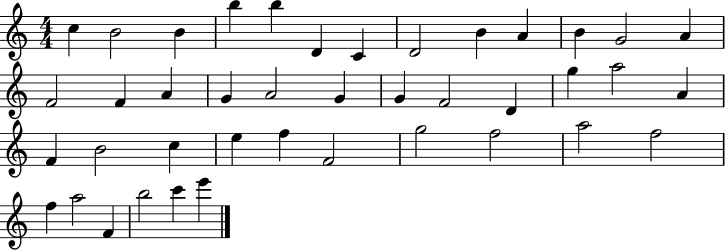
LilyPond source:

{
  \clef treble
  \numericTimeSignature
  \time 4/4
  \key c \major
  c''4 b'2 b'4 | b''4 b''4 d'4 c'4 | d'2 b'4 a'4 | b'4 g'2 a'4 | \break f'2 f'4 a'4 | g'4 a'2 g'4 | g'4 f'2 d'4 | g''4 a''2 a'4 | \break f'4 b'2 c''4 | e''4 f''4 f'2 | g''2 f''2 | a''2 f''2 | \break f''4 a''2 f'4 | b''2 c'''4 e'''4 | \bar "|."
}